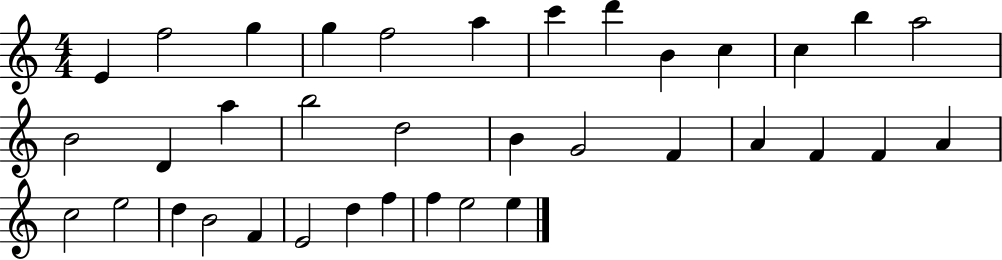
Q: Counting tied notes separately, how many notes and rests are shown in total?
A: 36